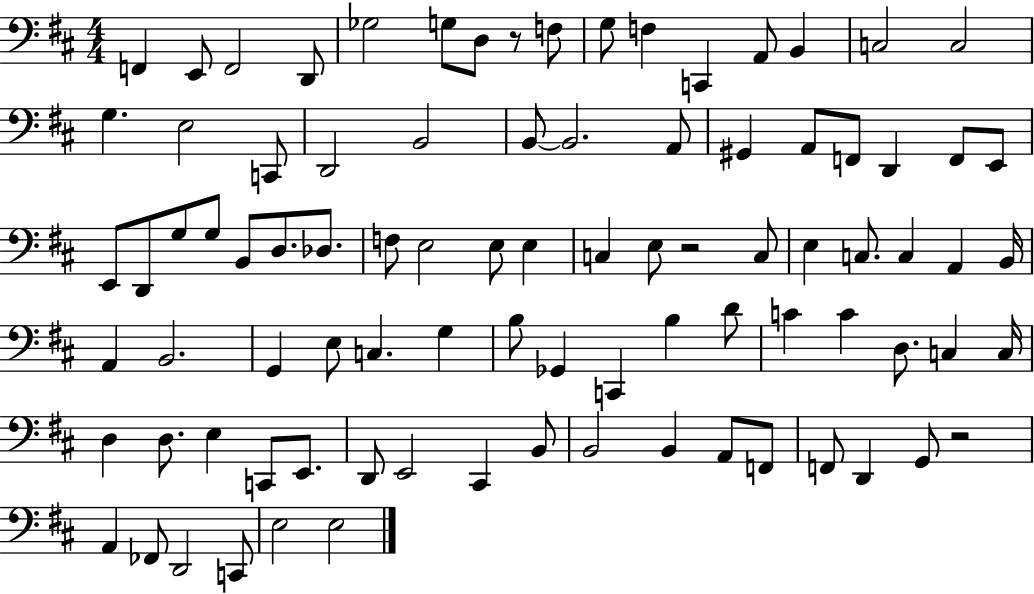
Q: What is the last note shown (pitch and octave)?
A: E3